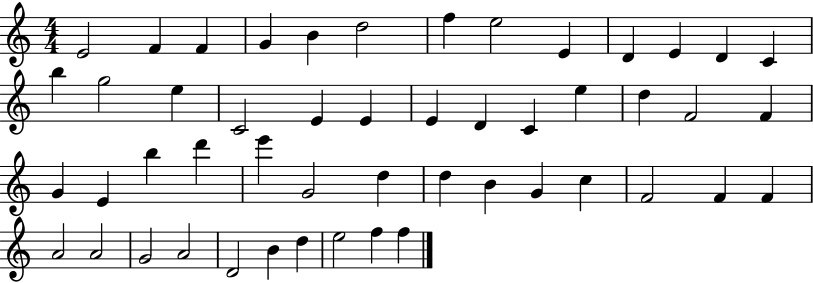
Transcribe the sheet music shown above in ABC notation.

X:1
T:
M:4/4
L:1/8
K:C
E4 F2 F2 | G2 B2 d4 | f2 e4 E2 | D2 E2 D2 C2 |
b2 g4 e2 | C4 E2 E2 | E2 D2 C2 e2 | d2 F4 F2 |
G2 E2 b2 d'2 | e'2 G4 d2 | d2 B2 G2 c2 | F4 F2 F2 |
A4 A4 | G4 A4 | D4 B2 d2 | e4 f2 f2 |]